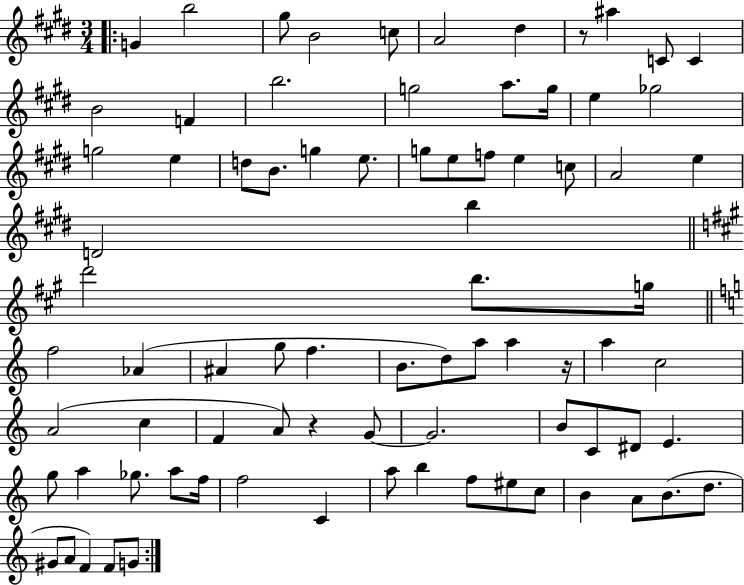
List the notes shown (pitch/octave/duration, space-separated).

G4/q B5/h G#5/e B4/h C5/e A4/h D#5/q R/e A#5/q C4/e C4/q B4/h F4/q B5/h. G5/h A5/e. G5/s E5/q Gb5/h G5/h E5/q D5/e B4/e. G5/q E5/e. G5/e E5/e F5/e E5/q C5/e A4/h E5/q D4/h B5/q D6/h B5/e. G5/s F5/h Ab4/q A#4/q G5/e F5/q. B4/e. D5/e A5/e A5/q R/s A5/q C5/h A4/h C5/q F4/q A4/e R/q G4/e G4/h. B4/e C4/e D#4/e E4/q. G5/e A5/q Gb5/e. A5/e F5/s F5/h C4/q A5/e B5/q F5/e E#5/e C5/e B4/q A4/e B4/e. D5/e. G#4/e A4/e F4/q F4/e G4/e